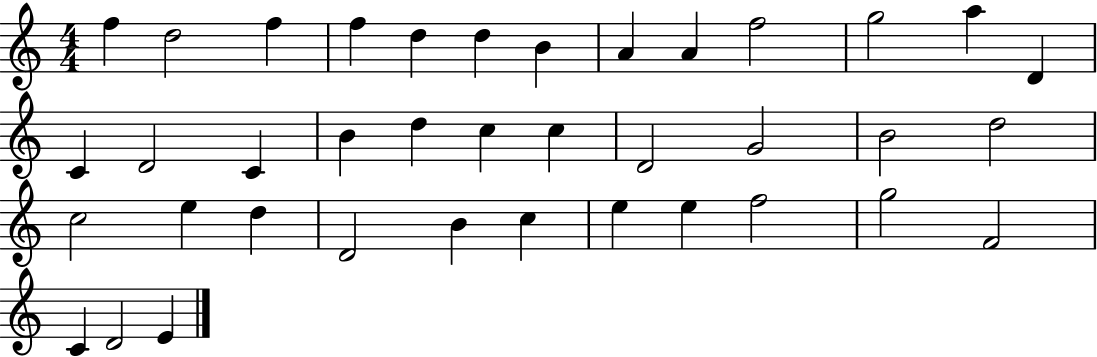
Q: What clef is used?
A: treble